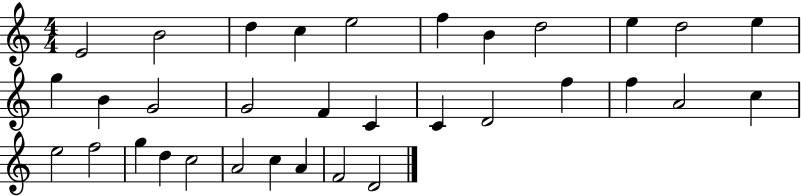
E4/h B4/h D5/q C5/q E5/h F5/q B4/q D5/h E5/q D5/h E5/q G5/q B4/q G4/h G4/h F4/q C4/q C4/q D4/h F5/q F5/q A4/h C5/q E5/h F5/h G5/q D5/q C5/h A4/h C5/q A4/q F4/h D4/h